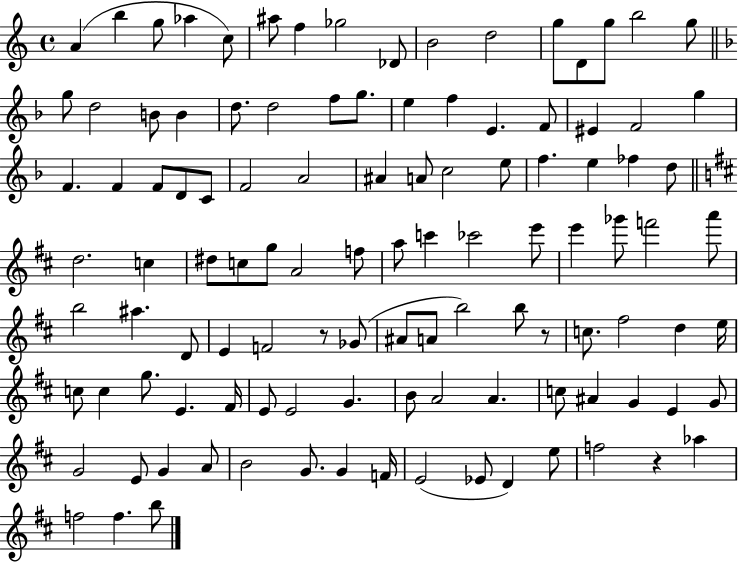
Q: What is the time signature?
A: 4/4